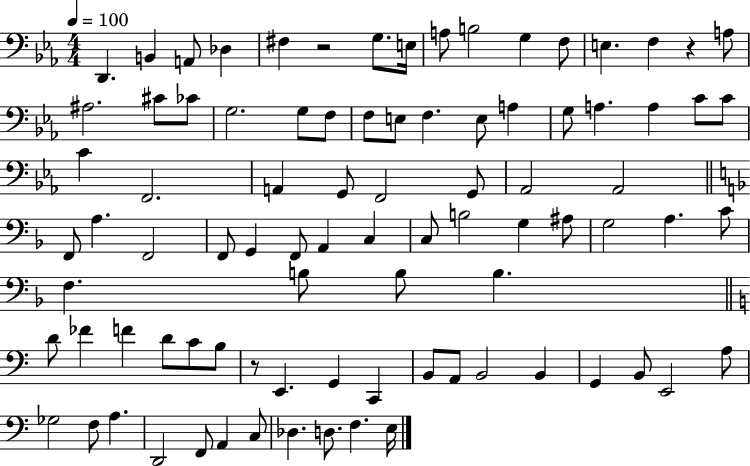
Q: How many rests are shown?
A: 3